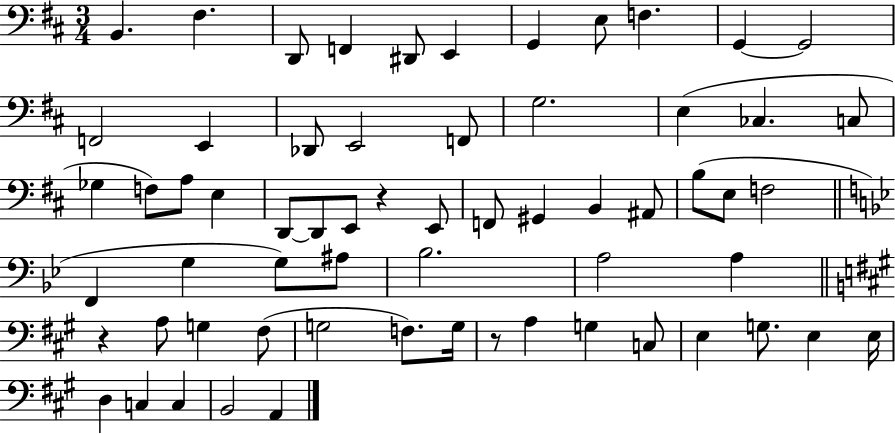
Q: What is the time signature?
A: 3/4